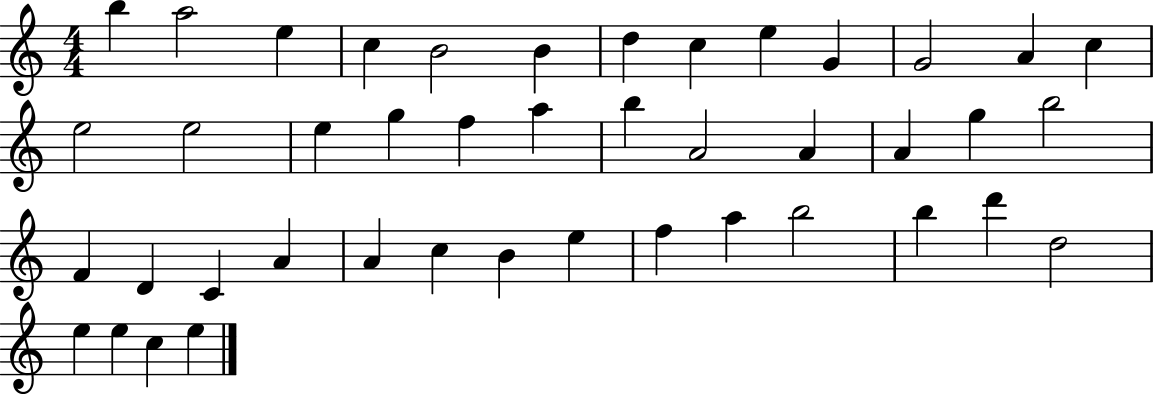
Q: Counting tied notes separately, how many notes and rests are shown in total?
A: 43